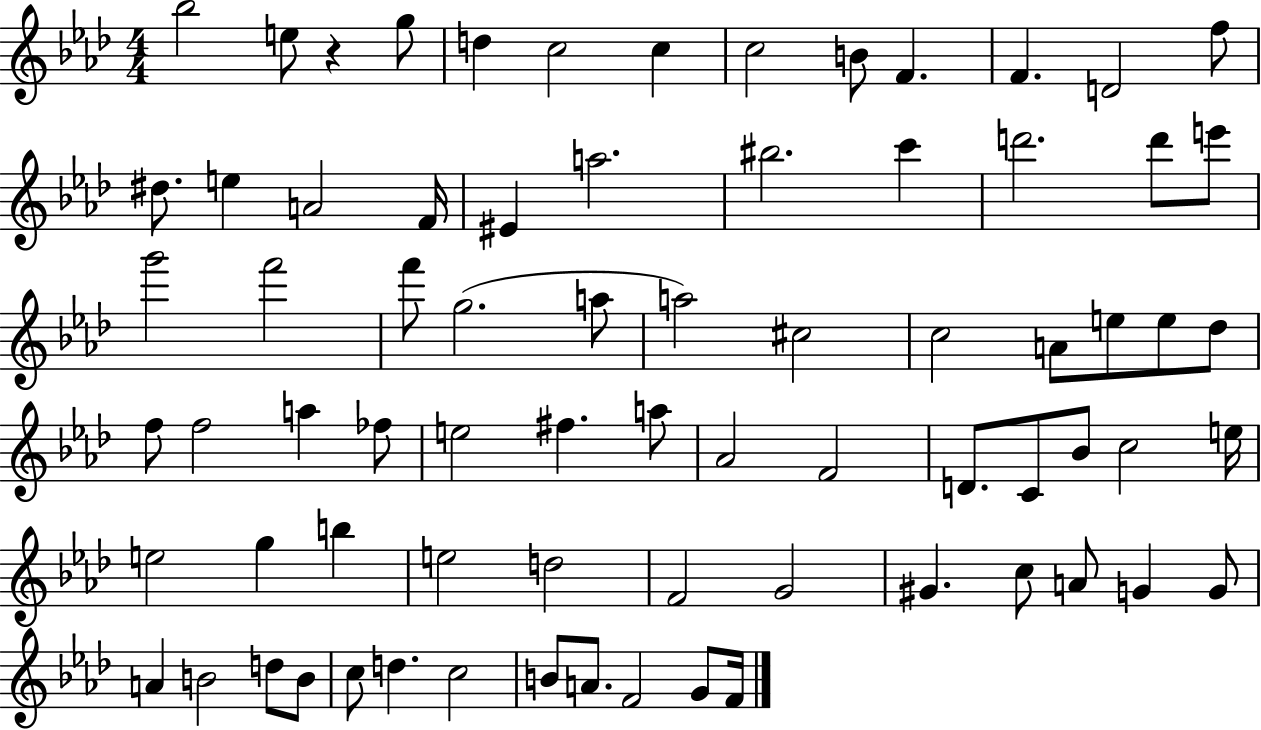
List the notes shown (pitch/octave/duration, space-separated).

Bb5/h E5/e R/q G5/e D5/q C5/h C5/q C5/h B4/e F4/q. F4/q. D4/h F5/e D#5/e. E5/q A4/h F4/s E#4/q A5/h. B#5/h. C6/q D6/h. D6/e E6/e G6/h F6/h F6/e G5/h. A5/e A5/h C#5/h C5/h A4/e E5/e E5/e Db5/e F5/e F5/h A5/q Fb5/e E5/h F#5/q. A5/e Ab4/h F4/h D4/e. C4/e Bb4/e C5/h E5/s E5/h G5/q B5/q E5/h D5/h F4/h G4/h G#4/q. C5/e A4/e G4/q G4/e A4/q B4/h D5/e B4/e C5/e D5/q. C5/h B4/e A4/e. F4/h G4/e F4/s